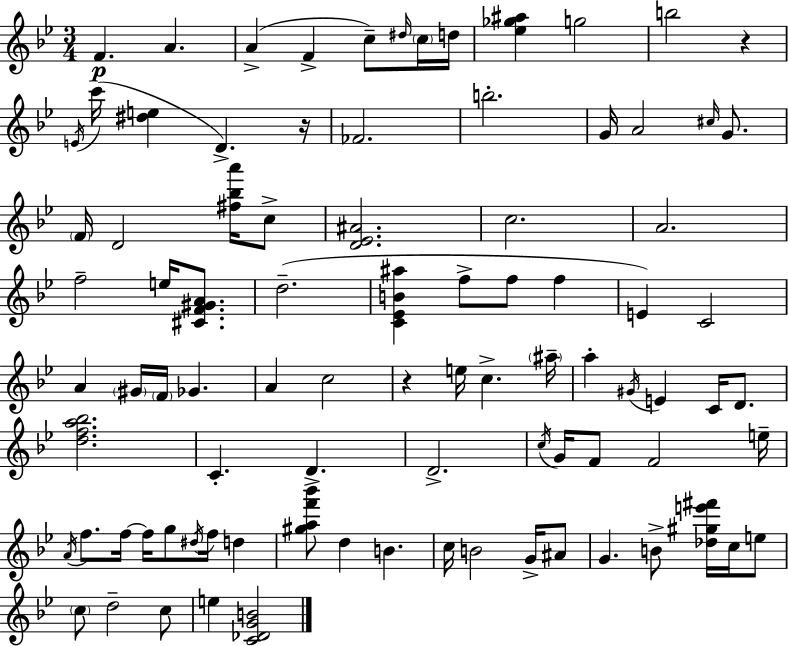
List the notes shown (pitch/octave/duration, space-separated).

F4/q. A4/q. A4/q F4/q C5/e {D#5/s} C5/s D5/s [Eb5,Gb5,A#5]/q G5/h B5/h R/q {E4/s} C6/s [D#5,E5]/q D4/q. R/s Fb4/h. B5/h. G4/s A4/h {C#5/s} G4/e. F4/s D4/h [F#5,Bb5,A6]/s C5/e [D4,Eb4,A#4]/h. C5/h. A4/h. F5/h E5/s [C#4,F4,G#4,A4]/e. D5/h. [C4,Eb4,B4,A#5]/q F5/e F5/e F5/q E4/q C4/h A4/q G#4/s F4/s Gb4/q. A4/q C5/h R/q E5/s C5/q. A#5/s A5/q {G#4/s} E4/q C4/s D4/e. [D5,F5,A5,Bb5]/h. C4/q. D4/q. D4/h. {C5/s} G4/s F4/e F4/h E5/s {A4/s} F5/e. F5/s F5/s G5/e {D#5/s} F5/s D5/q [G#5,A5,F6,Bb6]/e D5/q B4/q. C5/s B4/h G4/s A#4/e G4/q. B4/e [Db5,G#5,E6,F#6]/s C5/s E5/e C5/e D5/h C5/e E5/q [C4,Db4,G4,B4]/h